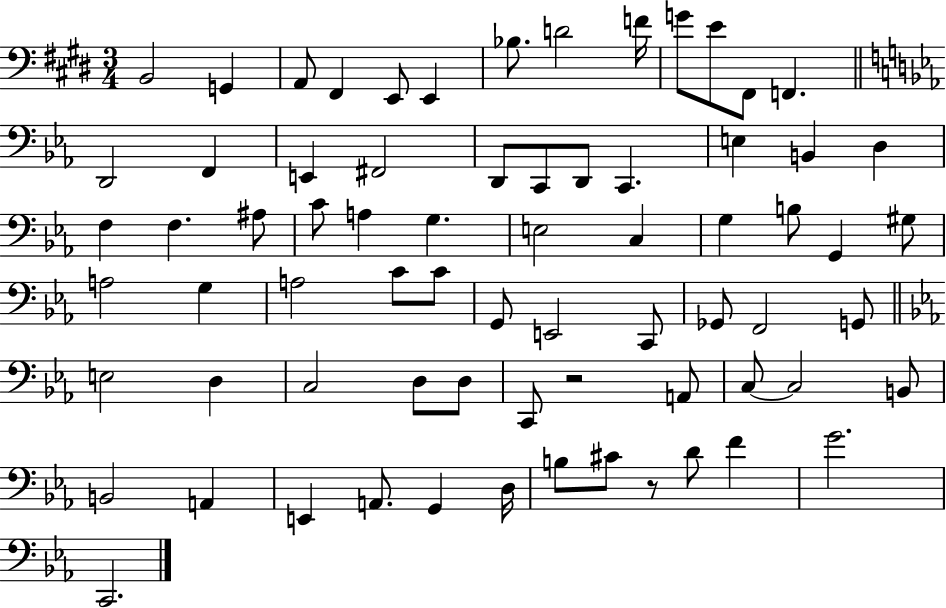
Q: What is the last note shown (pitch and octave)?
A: C2